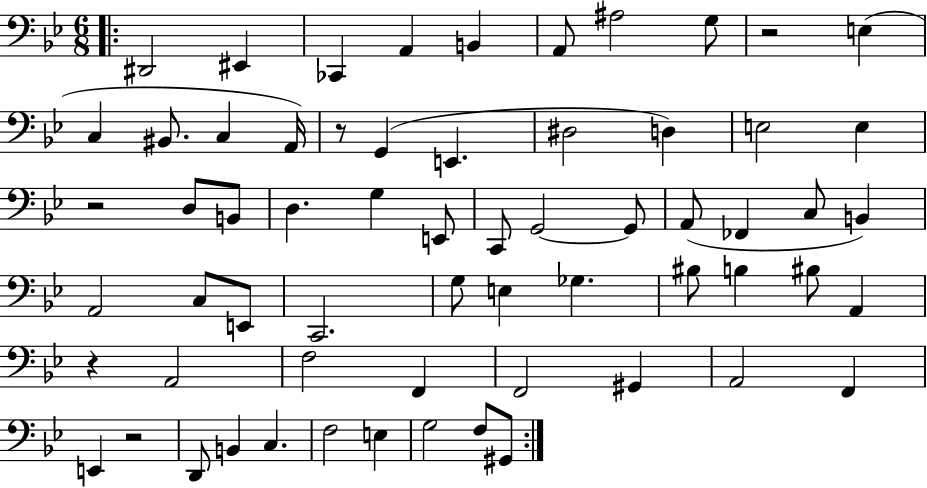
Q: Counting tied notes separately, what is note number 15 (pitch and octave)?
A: E2